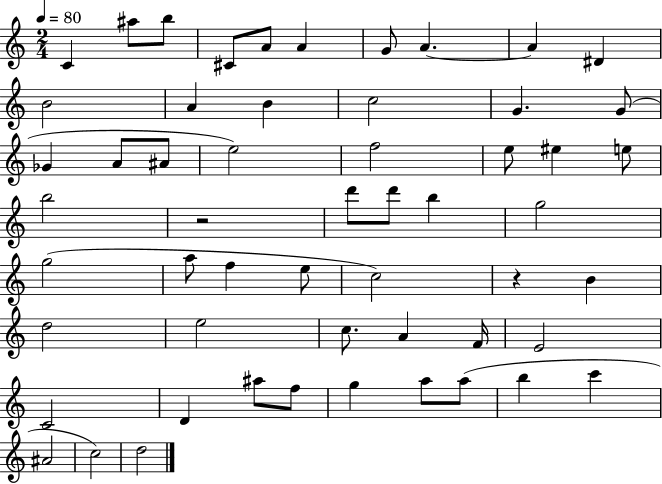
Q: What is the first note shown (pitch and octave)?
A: C4